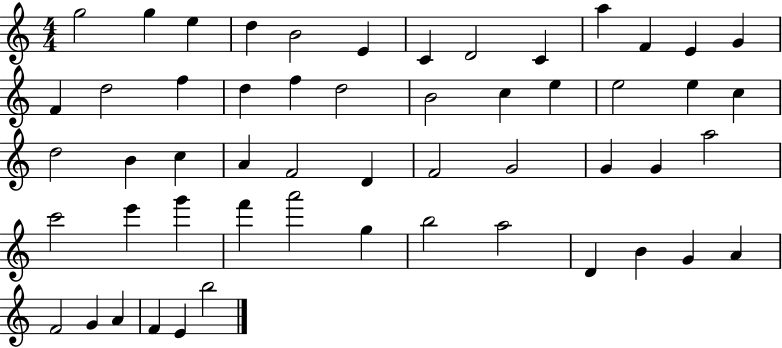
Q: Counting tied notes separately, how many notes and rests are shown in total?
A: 54